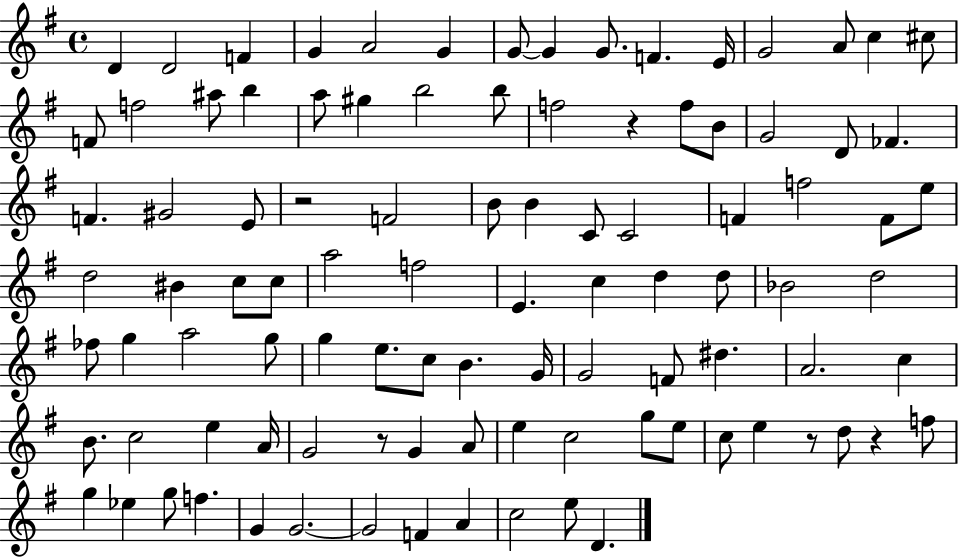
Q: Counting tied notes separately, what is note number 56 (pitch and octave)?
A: A5